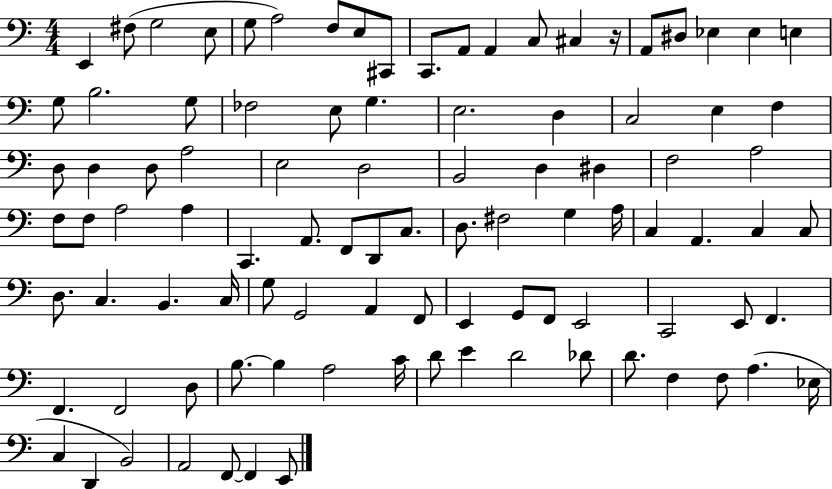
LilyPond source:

{
  \clef bass
  \numericTimeSignature
  \time 4/4
  \key c \major
  e,4 fis8( g2 e8 | g8 a2) f8 e8 cis,8 | c,8. a,8 a,4 c8 cis4 r16 | a,8 dis8 ees4 ees4 e4 | \break g8 b2. g8 | fes2 e8 g4. | e2. d4 | c2 e4 f4 | \break d8 d4 d8 a2 | e2 d2 | b,2 d4 dis4 | f2 a2 | \break f8 f8 a2 a4 | c,4. a,8. f,8 d,8 c8. | d8. fis2 g4 a16 | c4 a,4. c4 c8 | \break d8. c4. b,4. c16 | g8 g,2 a,4 f,8 | e,4 g,8 f,8 e,2 | c,2 e,8 f,4. | \break f,4. f,2 d8 | b8.~ b4 a2 c'16 | d'8 e'4 d'2 des'8 | d'8. f4 f8 a4.( ees16 | \break c4 d,4 b,2) | a,2 f,8~ f,4 e,8 | \bar "|."
}